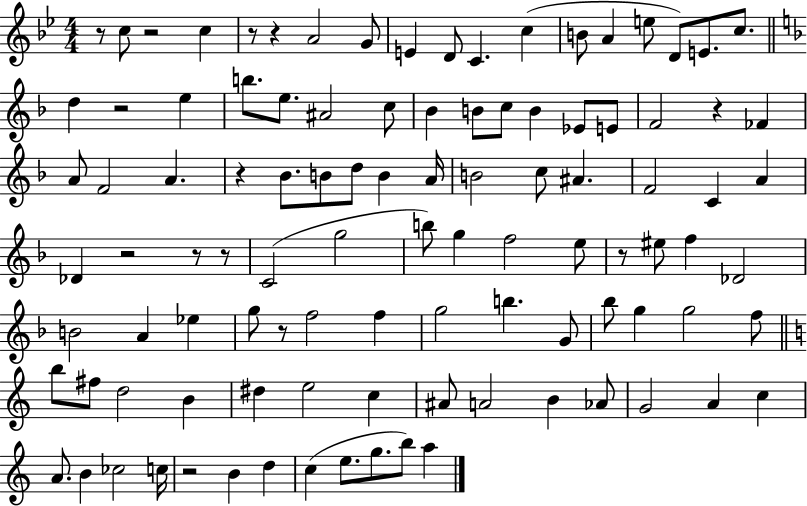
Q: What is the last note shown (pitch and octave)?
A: A5